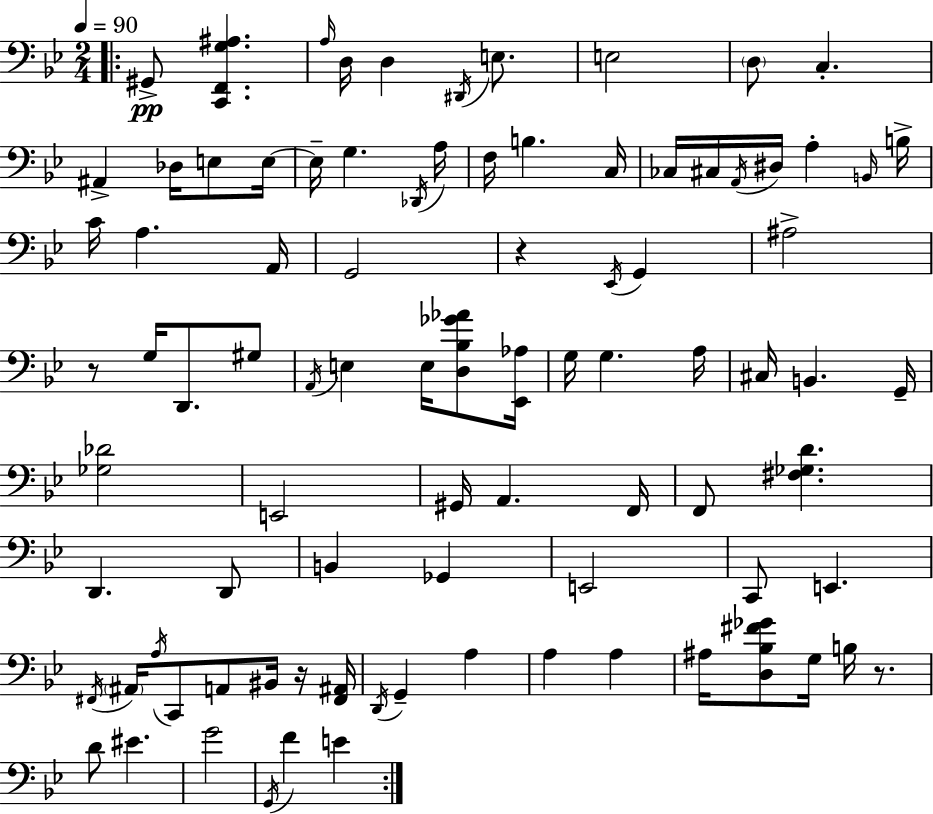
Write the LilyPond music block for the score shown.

{
  \clef bass
  \numericTimeSignature
  \time 2/4
  \key g \minor
  \tempo 4 = 90
  \repeat volta 2 { \bar ".|:" gis,8->\pp <c, f, g ais>4. | \grace { a16 } d16 d4 \acciaccatura { dis,16 } e8. | e2 | \parenthesize d8 c4.-. | \break ais,4-> des16 e8 e16~ | e16-- g4. \acciaccatura { des,16 } a16 | f16 b4. c16 | ces16 cis16 \acciaccatura { a,16 } dis16 a4-. \grace { b,16 } b16-> | \break c'16 a4. a,16 | g,2 | r4 \acciaccatura { ees,16 } g,4 | ais2-> | \break r8 g16 d,8. gis8 | \acciaccatura { a,16 } e4 e16 <d bes ges' aes'>8 <ees, aes>16 | g16 g4. a16 | cis16 b,4. g,16-- | \break <ges des'>2 | e,2 | gis,16 a,4. f,16 | f,8 <fis ges d'>4. | \break d,4. d,8 | b,4 ges,4 | e,2 | c,8 e,4. | \break \acciaccatura { fis,16 } \parenthesize ais,16 \acciaccatura { a16 } c,8 a,8 bis,16 r16 <fis, ais,>16 | \acciaccatura { d,16 } g,4-- a4 | a4 a4 | ais16 <d bes fis' ges'>8 g16 b16 r8. | \break d'8 eis'4. | g'2 | \acciaccatura { g,16 } f'4 e'4 | }
}